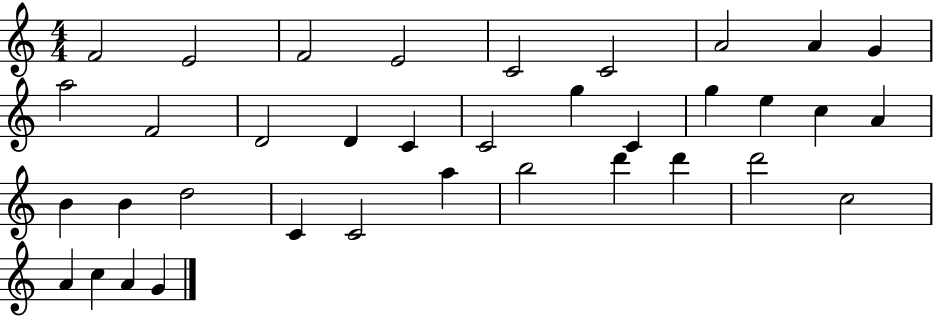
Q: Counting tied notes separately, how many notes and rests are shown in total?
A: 36